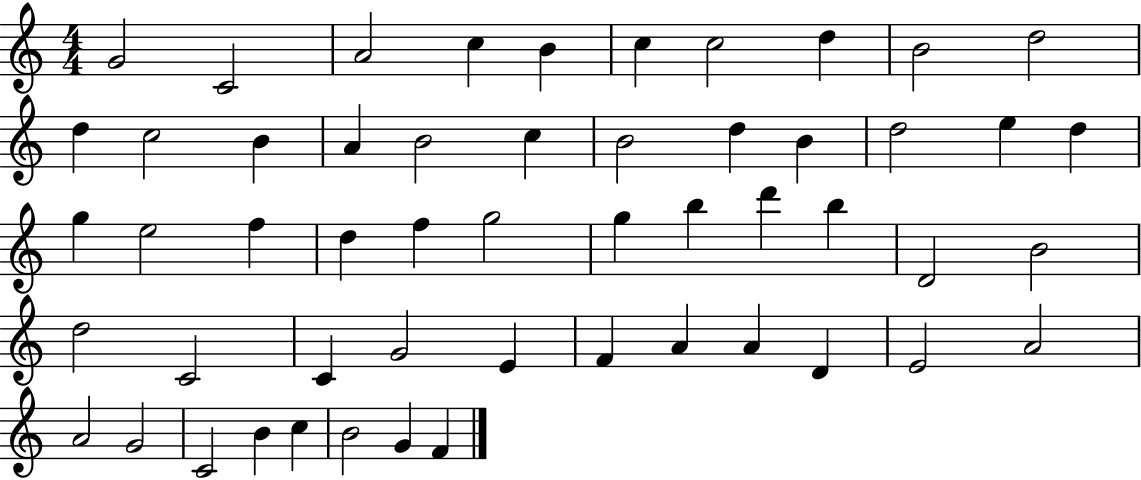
G4/h C4/h A4/h C5/q B4/q C5/q C5/h D5/q B4/h D5/h D5/q C5/h B4/q A4/q B4/h C5/q B4/h D5/q B4/q D5/h E5/q D5/q G5/q E5/h F5/q D5/q F5/q G5/h G5/q B5/q D6/q B5/q D4/h B4/h D5/h C4/h C4/q G4/h E4/q F4/q A4/q A4/q D4/q E4/h A4/h A4/h G4/h C4/h B4/q C5/q B4/h G4/q F4/q